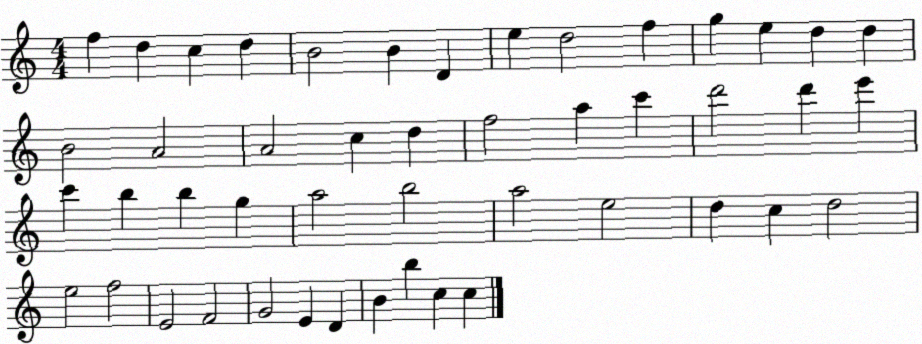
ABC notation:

X:1
T:
M:4/4
L:1/8
K:C
f2 d2 c2 d2 | B4 B2 D2 | e2 d4 f2 | g2 e2 d2 d2 |
B4 A4 | A4 c2 d2 | f4 a2 c'2 | d'4 d'2 e'2 |
c'2 b2 b2 g2 | a4 b4 | a4 e4 | d2 c2 d4 |
e4 f4 | E4 F4 | G4 E2 D2 | B2 b2 c2 c2 |]